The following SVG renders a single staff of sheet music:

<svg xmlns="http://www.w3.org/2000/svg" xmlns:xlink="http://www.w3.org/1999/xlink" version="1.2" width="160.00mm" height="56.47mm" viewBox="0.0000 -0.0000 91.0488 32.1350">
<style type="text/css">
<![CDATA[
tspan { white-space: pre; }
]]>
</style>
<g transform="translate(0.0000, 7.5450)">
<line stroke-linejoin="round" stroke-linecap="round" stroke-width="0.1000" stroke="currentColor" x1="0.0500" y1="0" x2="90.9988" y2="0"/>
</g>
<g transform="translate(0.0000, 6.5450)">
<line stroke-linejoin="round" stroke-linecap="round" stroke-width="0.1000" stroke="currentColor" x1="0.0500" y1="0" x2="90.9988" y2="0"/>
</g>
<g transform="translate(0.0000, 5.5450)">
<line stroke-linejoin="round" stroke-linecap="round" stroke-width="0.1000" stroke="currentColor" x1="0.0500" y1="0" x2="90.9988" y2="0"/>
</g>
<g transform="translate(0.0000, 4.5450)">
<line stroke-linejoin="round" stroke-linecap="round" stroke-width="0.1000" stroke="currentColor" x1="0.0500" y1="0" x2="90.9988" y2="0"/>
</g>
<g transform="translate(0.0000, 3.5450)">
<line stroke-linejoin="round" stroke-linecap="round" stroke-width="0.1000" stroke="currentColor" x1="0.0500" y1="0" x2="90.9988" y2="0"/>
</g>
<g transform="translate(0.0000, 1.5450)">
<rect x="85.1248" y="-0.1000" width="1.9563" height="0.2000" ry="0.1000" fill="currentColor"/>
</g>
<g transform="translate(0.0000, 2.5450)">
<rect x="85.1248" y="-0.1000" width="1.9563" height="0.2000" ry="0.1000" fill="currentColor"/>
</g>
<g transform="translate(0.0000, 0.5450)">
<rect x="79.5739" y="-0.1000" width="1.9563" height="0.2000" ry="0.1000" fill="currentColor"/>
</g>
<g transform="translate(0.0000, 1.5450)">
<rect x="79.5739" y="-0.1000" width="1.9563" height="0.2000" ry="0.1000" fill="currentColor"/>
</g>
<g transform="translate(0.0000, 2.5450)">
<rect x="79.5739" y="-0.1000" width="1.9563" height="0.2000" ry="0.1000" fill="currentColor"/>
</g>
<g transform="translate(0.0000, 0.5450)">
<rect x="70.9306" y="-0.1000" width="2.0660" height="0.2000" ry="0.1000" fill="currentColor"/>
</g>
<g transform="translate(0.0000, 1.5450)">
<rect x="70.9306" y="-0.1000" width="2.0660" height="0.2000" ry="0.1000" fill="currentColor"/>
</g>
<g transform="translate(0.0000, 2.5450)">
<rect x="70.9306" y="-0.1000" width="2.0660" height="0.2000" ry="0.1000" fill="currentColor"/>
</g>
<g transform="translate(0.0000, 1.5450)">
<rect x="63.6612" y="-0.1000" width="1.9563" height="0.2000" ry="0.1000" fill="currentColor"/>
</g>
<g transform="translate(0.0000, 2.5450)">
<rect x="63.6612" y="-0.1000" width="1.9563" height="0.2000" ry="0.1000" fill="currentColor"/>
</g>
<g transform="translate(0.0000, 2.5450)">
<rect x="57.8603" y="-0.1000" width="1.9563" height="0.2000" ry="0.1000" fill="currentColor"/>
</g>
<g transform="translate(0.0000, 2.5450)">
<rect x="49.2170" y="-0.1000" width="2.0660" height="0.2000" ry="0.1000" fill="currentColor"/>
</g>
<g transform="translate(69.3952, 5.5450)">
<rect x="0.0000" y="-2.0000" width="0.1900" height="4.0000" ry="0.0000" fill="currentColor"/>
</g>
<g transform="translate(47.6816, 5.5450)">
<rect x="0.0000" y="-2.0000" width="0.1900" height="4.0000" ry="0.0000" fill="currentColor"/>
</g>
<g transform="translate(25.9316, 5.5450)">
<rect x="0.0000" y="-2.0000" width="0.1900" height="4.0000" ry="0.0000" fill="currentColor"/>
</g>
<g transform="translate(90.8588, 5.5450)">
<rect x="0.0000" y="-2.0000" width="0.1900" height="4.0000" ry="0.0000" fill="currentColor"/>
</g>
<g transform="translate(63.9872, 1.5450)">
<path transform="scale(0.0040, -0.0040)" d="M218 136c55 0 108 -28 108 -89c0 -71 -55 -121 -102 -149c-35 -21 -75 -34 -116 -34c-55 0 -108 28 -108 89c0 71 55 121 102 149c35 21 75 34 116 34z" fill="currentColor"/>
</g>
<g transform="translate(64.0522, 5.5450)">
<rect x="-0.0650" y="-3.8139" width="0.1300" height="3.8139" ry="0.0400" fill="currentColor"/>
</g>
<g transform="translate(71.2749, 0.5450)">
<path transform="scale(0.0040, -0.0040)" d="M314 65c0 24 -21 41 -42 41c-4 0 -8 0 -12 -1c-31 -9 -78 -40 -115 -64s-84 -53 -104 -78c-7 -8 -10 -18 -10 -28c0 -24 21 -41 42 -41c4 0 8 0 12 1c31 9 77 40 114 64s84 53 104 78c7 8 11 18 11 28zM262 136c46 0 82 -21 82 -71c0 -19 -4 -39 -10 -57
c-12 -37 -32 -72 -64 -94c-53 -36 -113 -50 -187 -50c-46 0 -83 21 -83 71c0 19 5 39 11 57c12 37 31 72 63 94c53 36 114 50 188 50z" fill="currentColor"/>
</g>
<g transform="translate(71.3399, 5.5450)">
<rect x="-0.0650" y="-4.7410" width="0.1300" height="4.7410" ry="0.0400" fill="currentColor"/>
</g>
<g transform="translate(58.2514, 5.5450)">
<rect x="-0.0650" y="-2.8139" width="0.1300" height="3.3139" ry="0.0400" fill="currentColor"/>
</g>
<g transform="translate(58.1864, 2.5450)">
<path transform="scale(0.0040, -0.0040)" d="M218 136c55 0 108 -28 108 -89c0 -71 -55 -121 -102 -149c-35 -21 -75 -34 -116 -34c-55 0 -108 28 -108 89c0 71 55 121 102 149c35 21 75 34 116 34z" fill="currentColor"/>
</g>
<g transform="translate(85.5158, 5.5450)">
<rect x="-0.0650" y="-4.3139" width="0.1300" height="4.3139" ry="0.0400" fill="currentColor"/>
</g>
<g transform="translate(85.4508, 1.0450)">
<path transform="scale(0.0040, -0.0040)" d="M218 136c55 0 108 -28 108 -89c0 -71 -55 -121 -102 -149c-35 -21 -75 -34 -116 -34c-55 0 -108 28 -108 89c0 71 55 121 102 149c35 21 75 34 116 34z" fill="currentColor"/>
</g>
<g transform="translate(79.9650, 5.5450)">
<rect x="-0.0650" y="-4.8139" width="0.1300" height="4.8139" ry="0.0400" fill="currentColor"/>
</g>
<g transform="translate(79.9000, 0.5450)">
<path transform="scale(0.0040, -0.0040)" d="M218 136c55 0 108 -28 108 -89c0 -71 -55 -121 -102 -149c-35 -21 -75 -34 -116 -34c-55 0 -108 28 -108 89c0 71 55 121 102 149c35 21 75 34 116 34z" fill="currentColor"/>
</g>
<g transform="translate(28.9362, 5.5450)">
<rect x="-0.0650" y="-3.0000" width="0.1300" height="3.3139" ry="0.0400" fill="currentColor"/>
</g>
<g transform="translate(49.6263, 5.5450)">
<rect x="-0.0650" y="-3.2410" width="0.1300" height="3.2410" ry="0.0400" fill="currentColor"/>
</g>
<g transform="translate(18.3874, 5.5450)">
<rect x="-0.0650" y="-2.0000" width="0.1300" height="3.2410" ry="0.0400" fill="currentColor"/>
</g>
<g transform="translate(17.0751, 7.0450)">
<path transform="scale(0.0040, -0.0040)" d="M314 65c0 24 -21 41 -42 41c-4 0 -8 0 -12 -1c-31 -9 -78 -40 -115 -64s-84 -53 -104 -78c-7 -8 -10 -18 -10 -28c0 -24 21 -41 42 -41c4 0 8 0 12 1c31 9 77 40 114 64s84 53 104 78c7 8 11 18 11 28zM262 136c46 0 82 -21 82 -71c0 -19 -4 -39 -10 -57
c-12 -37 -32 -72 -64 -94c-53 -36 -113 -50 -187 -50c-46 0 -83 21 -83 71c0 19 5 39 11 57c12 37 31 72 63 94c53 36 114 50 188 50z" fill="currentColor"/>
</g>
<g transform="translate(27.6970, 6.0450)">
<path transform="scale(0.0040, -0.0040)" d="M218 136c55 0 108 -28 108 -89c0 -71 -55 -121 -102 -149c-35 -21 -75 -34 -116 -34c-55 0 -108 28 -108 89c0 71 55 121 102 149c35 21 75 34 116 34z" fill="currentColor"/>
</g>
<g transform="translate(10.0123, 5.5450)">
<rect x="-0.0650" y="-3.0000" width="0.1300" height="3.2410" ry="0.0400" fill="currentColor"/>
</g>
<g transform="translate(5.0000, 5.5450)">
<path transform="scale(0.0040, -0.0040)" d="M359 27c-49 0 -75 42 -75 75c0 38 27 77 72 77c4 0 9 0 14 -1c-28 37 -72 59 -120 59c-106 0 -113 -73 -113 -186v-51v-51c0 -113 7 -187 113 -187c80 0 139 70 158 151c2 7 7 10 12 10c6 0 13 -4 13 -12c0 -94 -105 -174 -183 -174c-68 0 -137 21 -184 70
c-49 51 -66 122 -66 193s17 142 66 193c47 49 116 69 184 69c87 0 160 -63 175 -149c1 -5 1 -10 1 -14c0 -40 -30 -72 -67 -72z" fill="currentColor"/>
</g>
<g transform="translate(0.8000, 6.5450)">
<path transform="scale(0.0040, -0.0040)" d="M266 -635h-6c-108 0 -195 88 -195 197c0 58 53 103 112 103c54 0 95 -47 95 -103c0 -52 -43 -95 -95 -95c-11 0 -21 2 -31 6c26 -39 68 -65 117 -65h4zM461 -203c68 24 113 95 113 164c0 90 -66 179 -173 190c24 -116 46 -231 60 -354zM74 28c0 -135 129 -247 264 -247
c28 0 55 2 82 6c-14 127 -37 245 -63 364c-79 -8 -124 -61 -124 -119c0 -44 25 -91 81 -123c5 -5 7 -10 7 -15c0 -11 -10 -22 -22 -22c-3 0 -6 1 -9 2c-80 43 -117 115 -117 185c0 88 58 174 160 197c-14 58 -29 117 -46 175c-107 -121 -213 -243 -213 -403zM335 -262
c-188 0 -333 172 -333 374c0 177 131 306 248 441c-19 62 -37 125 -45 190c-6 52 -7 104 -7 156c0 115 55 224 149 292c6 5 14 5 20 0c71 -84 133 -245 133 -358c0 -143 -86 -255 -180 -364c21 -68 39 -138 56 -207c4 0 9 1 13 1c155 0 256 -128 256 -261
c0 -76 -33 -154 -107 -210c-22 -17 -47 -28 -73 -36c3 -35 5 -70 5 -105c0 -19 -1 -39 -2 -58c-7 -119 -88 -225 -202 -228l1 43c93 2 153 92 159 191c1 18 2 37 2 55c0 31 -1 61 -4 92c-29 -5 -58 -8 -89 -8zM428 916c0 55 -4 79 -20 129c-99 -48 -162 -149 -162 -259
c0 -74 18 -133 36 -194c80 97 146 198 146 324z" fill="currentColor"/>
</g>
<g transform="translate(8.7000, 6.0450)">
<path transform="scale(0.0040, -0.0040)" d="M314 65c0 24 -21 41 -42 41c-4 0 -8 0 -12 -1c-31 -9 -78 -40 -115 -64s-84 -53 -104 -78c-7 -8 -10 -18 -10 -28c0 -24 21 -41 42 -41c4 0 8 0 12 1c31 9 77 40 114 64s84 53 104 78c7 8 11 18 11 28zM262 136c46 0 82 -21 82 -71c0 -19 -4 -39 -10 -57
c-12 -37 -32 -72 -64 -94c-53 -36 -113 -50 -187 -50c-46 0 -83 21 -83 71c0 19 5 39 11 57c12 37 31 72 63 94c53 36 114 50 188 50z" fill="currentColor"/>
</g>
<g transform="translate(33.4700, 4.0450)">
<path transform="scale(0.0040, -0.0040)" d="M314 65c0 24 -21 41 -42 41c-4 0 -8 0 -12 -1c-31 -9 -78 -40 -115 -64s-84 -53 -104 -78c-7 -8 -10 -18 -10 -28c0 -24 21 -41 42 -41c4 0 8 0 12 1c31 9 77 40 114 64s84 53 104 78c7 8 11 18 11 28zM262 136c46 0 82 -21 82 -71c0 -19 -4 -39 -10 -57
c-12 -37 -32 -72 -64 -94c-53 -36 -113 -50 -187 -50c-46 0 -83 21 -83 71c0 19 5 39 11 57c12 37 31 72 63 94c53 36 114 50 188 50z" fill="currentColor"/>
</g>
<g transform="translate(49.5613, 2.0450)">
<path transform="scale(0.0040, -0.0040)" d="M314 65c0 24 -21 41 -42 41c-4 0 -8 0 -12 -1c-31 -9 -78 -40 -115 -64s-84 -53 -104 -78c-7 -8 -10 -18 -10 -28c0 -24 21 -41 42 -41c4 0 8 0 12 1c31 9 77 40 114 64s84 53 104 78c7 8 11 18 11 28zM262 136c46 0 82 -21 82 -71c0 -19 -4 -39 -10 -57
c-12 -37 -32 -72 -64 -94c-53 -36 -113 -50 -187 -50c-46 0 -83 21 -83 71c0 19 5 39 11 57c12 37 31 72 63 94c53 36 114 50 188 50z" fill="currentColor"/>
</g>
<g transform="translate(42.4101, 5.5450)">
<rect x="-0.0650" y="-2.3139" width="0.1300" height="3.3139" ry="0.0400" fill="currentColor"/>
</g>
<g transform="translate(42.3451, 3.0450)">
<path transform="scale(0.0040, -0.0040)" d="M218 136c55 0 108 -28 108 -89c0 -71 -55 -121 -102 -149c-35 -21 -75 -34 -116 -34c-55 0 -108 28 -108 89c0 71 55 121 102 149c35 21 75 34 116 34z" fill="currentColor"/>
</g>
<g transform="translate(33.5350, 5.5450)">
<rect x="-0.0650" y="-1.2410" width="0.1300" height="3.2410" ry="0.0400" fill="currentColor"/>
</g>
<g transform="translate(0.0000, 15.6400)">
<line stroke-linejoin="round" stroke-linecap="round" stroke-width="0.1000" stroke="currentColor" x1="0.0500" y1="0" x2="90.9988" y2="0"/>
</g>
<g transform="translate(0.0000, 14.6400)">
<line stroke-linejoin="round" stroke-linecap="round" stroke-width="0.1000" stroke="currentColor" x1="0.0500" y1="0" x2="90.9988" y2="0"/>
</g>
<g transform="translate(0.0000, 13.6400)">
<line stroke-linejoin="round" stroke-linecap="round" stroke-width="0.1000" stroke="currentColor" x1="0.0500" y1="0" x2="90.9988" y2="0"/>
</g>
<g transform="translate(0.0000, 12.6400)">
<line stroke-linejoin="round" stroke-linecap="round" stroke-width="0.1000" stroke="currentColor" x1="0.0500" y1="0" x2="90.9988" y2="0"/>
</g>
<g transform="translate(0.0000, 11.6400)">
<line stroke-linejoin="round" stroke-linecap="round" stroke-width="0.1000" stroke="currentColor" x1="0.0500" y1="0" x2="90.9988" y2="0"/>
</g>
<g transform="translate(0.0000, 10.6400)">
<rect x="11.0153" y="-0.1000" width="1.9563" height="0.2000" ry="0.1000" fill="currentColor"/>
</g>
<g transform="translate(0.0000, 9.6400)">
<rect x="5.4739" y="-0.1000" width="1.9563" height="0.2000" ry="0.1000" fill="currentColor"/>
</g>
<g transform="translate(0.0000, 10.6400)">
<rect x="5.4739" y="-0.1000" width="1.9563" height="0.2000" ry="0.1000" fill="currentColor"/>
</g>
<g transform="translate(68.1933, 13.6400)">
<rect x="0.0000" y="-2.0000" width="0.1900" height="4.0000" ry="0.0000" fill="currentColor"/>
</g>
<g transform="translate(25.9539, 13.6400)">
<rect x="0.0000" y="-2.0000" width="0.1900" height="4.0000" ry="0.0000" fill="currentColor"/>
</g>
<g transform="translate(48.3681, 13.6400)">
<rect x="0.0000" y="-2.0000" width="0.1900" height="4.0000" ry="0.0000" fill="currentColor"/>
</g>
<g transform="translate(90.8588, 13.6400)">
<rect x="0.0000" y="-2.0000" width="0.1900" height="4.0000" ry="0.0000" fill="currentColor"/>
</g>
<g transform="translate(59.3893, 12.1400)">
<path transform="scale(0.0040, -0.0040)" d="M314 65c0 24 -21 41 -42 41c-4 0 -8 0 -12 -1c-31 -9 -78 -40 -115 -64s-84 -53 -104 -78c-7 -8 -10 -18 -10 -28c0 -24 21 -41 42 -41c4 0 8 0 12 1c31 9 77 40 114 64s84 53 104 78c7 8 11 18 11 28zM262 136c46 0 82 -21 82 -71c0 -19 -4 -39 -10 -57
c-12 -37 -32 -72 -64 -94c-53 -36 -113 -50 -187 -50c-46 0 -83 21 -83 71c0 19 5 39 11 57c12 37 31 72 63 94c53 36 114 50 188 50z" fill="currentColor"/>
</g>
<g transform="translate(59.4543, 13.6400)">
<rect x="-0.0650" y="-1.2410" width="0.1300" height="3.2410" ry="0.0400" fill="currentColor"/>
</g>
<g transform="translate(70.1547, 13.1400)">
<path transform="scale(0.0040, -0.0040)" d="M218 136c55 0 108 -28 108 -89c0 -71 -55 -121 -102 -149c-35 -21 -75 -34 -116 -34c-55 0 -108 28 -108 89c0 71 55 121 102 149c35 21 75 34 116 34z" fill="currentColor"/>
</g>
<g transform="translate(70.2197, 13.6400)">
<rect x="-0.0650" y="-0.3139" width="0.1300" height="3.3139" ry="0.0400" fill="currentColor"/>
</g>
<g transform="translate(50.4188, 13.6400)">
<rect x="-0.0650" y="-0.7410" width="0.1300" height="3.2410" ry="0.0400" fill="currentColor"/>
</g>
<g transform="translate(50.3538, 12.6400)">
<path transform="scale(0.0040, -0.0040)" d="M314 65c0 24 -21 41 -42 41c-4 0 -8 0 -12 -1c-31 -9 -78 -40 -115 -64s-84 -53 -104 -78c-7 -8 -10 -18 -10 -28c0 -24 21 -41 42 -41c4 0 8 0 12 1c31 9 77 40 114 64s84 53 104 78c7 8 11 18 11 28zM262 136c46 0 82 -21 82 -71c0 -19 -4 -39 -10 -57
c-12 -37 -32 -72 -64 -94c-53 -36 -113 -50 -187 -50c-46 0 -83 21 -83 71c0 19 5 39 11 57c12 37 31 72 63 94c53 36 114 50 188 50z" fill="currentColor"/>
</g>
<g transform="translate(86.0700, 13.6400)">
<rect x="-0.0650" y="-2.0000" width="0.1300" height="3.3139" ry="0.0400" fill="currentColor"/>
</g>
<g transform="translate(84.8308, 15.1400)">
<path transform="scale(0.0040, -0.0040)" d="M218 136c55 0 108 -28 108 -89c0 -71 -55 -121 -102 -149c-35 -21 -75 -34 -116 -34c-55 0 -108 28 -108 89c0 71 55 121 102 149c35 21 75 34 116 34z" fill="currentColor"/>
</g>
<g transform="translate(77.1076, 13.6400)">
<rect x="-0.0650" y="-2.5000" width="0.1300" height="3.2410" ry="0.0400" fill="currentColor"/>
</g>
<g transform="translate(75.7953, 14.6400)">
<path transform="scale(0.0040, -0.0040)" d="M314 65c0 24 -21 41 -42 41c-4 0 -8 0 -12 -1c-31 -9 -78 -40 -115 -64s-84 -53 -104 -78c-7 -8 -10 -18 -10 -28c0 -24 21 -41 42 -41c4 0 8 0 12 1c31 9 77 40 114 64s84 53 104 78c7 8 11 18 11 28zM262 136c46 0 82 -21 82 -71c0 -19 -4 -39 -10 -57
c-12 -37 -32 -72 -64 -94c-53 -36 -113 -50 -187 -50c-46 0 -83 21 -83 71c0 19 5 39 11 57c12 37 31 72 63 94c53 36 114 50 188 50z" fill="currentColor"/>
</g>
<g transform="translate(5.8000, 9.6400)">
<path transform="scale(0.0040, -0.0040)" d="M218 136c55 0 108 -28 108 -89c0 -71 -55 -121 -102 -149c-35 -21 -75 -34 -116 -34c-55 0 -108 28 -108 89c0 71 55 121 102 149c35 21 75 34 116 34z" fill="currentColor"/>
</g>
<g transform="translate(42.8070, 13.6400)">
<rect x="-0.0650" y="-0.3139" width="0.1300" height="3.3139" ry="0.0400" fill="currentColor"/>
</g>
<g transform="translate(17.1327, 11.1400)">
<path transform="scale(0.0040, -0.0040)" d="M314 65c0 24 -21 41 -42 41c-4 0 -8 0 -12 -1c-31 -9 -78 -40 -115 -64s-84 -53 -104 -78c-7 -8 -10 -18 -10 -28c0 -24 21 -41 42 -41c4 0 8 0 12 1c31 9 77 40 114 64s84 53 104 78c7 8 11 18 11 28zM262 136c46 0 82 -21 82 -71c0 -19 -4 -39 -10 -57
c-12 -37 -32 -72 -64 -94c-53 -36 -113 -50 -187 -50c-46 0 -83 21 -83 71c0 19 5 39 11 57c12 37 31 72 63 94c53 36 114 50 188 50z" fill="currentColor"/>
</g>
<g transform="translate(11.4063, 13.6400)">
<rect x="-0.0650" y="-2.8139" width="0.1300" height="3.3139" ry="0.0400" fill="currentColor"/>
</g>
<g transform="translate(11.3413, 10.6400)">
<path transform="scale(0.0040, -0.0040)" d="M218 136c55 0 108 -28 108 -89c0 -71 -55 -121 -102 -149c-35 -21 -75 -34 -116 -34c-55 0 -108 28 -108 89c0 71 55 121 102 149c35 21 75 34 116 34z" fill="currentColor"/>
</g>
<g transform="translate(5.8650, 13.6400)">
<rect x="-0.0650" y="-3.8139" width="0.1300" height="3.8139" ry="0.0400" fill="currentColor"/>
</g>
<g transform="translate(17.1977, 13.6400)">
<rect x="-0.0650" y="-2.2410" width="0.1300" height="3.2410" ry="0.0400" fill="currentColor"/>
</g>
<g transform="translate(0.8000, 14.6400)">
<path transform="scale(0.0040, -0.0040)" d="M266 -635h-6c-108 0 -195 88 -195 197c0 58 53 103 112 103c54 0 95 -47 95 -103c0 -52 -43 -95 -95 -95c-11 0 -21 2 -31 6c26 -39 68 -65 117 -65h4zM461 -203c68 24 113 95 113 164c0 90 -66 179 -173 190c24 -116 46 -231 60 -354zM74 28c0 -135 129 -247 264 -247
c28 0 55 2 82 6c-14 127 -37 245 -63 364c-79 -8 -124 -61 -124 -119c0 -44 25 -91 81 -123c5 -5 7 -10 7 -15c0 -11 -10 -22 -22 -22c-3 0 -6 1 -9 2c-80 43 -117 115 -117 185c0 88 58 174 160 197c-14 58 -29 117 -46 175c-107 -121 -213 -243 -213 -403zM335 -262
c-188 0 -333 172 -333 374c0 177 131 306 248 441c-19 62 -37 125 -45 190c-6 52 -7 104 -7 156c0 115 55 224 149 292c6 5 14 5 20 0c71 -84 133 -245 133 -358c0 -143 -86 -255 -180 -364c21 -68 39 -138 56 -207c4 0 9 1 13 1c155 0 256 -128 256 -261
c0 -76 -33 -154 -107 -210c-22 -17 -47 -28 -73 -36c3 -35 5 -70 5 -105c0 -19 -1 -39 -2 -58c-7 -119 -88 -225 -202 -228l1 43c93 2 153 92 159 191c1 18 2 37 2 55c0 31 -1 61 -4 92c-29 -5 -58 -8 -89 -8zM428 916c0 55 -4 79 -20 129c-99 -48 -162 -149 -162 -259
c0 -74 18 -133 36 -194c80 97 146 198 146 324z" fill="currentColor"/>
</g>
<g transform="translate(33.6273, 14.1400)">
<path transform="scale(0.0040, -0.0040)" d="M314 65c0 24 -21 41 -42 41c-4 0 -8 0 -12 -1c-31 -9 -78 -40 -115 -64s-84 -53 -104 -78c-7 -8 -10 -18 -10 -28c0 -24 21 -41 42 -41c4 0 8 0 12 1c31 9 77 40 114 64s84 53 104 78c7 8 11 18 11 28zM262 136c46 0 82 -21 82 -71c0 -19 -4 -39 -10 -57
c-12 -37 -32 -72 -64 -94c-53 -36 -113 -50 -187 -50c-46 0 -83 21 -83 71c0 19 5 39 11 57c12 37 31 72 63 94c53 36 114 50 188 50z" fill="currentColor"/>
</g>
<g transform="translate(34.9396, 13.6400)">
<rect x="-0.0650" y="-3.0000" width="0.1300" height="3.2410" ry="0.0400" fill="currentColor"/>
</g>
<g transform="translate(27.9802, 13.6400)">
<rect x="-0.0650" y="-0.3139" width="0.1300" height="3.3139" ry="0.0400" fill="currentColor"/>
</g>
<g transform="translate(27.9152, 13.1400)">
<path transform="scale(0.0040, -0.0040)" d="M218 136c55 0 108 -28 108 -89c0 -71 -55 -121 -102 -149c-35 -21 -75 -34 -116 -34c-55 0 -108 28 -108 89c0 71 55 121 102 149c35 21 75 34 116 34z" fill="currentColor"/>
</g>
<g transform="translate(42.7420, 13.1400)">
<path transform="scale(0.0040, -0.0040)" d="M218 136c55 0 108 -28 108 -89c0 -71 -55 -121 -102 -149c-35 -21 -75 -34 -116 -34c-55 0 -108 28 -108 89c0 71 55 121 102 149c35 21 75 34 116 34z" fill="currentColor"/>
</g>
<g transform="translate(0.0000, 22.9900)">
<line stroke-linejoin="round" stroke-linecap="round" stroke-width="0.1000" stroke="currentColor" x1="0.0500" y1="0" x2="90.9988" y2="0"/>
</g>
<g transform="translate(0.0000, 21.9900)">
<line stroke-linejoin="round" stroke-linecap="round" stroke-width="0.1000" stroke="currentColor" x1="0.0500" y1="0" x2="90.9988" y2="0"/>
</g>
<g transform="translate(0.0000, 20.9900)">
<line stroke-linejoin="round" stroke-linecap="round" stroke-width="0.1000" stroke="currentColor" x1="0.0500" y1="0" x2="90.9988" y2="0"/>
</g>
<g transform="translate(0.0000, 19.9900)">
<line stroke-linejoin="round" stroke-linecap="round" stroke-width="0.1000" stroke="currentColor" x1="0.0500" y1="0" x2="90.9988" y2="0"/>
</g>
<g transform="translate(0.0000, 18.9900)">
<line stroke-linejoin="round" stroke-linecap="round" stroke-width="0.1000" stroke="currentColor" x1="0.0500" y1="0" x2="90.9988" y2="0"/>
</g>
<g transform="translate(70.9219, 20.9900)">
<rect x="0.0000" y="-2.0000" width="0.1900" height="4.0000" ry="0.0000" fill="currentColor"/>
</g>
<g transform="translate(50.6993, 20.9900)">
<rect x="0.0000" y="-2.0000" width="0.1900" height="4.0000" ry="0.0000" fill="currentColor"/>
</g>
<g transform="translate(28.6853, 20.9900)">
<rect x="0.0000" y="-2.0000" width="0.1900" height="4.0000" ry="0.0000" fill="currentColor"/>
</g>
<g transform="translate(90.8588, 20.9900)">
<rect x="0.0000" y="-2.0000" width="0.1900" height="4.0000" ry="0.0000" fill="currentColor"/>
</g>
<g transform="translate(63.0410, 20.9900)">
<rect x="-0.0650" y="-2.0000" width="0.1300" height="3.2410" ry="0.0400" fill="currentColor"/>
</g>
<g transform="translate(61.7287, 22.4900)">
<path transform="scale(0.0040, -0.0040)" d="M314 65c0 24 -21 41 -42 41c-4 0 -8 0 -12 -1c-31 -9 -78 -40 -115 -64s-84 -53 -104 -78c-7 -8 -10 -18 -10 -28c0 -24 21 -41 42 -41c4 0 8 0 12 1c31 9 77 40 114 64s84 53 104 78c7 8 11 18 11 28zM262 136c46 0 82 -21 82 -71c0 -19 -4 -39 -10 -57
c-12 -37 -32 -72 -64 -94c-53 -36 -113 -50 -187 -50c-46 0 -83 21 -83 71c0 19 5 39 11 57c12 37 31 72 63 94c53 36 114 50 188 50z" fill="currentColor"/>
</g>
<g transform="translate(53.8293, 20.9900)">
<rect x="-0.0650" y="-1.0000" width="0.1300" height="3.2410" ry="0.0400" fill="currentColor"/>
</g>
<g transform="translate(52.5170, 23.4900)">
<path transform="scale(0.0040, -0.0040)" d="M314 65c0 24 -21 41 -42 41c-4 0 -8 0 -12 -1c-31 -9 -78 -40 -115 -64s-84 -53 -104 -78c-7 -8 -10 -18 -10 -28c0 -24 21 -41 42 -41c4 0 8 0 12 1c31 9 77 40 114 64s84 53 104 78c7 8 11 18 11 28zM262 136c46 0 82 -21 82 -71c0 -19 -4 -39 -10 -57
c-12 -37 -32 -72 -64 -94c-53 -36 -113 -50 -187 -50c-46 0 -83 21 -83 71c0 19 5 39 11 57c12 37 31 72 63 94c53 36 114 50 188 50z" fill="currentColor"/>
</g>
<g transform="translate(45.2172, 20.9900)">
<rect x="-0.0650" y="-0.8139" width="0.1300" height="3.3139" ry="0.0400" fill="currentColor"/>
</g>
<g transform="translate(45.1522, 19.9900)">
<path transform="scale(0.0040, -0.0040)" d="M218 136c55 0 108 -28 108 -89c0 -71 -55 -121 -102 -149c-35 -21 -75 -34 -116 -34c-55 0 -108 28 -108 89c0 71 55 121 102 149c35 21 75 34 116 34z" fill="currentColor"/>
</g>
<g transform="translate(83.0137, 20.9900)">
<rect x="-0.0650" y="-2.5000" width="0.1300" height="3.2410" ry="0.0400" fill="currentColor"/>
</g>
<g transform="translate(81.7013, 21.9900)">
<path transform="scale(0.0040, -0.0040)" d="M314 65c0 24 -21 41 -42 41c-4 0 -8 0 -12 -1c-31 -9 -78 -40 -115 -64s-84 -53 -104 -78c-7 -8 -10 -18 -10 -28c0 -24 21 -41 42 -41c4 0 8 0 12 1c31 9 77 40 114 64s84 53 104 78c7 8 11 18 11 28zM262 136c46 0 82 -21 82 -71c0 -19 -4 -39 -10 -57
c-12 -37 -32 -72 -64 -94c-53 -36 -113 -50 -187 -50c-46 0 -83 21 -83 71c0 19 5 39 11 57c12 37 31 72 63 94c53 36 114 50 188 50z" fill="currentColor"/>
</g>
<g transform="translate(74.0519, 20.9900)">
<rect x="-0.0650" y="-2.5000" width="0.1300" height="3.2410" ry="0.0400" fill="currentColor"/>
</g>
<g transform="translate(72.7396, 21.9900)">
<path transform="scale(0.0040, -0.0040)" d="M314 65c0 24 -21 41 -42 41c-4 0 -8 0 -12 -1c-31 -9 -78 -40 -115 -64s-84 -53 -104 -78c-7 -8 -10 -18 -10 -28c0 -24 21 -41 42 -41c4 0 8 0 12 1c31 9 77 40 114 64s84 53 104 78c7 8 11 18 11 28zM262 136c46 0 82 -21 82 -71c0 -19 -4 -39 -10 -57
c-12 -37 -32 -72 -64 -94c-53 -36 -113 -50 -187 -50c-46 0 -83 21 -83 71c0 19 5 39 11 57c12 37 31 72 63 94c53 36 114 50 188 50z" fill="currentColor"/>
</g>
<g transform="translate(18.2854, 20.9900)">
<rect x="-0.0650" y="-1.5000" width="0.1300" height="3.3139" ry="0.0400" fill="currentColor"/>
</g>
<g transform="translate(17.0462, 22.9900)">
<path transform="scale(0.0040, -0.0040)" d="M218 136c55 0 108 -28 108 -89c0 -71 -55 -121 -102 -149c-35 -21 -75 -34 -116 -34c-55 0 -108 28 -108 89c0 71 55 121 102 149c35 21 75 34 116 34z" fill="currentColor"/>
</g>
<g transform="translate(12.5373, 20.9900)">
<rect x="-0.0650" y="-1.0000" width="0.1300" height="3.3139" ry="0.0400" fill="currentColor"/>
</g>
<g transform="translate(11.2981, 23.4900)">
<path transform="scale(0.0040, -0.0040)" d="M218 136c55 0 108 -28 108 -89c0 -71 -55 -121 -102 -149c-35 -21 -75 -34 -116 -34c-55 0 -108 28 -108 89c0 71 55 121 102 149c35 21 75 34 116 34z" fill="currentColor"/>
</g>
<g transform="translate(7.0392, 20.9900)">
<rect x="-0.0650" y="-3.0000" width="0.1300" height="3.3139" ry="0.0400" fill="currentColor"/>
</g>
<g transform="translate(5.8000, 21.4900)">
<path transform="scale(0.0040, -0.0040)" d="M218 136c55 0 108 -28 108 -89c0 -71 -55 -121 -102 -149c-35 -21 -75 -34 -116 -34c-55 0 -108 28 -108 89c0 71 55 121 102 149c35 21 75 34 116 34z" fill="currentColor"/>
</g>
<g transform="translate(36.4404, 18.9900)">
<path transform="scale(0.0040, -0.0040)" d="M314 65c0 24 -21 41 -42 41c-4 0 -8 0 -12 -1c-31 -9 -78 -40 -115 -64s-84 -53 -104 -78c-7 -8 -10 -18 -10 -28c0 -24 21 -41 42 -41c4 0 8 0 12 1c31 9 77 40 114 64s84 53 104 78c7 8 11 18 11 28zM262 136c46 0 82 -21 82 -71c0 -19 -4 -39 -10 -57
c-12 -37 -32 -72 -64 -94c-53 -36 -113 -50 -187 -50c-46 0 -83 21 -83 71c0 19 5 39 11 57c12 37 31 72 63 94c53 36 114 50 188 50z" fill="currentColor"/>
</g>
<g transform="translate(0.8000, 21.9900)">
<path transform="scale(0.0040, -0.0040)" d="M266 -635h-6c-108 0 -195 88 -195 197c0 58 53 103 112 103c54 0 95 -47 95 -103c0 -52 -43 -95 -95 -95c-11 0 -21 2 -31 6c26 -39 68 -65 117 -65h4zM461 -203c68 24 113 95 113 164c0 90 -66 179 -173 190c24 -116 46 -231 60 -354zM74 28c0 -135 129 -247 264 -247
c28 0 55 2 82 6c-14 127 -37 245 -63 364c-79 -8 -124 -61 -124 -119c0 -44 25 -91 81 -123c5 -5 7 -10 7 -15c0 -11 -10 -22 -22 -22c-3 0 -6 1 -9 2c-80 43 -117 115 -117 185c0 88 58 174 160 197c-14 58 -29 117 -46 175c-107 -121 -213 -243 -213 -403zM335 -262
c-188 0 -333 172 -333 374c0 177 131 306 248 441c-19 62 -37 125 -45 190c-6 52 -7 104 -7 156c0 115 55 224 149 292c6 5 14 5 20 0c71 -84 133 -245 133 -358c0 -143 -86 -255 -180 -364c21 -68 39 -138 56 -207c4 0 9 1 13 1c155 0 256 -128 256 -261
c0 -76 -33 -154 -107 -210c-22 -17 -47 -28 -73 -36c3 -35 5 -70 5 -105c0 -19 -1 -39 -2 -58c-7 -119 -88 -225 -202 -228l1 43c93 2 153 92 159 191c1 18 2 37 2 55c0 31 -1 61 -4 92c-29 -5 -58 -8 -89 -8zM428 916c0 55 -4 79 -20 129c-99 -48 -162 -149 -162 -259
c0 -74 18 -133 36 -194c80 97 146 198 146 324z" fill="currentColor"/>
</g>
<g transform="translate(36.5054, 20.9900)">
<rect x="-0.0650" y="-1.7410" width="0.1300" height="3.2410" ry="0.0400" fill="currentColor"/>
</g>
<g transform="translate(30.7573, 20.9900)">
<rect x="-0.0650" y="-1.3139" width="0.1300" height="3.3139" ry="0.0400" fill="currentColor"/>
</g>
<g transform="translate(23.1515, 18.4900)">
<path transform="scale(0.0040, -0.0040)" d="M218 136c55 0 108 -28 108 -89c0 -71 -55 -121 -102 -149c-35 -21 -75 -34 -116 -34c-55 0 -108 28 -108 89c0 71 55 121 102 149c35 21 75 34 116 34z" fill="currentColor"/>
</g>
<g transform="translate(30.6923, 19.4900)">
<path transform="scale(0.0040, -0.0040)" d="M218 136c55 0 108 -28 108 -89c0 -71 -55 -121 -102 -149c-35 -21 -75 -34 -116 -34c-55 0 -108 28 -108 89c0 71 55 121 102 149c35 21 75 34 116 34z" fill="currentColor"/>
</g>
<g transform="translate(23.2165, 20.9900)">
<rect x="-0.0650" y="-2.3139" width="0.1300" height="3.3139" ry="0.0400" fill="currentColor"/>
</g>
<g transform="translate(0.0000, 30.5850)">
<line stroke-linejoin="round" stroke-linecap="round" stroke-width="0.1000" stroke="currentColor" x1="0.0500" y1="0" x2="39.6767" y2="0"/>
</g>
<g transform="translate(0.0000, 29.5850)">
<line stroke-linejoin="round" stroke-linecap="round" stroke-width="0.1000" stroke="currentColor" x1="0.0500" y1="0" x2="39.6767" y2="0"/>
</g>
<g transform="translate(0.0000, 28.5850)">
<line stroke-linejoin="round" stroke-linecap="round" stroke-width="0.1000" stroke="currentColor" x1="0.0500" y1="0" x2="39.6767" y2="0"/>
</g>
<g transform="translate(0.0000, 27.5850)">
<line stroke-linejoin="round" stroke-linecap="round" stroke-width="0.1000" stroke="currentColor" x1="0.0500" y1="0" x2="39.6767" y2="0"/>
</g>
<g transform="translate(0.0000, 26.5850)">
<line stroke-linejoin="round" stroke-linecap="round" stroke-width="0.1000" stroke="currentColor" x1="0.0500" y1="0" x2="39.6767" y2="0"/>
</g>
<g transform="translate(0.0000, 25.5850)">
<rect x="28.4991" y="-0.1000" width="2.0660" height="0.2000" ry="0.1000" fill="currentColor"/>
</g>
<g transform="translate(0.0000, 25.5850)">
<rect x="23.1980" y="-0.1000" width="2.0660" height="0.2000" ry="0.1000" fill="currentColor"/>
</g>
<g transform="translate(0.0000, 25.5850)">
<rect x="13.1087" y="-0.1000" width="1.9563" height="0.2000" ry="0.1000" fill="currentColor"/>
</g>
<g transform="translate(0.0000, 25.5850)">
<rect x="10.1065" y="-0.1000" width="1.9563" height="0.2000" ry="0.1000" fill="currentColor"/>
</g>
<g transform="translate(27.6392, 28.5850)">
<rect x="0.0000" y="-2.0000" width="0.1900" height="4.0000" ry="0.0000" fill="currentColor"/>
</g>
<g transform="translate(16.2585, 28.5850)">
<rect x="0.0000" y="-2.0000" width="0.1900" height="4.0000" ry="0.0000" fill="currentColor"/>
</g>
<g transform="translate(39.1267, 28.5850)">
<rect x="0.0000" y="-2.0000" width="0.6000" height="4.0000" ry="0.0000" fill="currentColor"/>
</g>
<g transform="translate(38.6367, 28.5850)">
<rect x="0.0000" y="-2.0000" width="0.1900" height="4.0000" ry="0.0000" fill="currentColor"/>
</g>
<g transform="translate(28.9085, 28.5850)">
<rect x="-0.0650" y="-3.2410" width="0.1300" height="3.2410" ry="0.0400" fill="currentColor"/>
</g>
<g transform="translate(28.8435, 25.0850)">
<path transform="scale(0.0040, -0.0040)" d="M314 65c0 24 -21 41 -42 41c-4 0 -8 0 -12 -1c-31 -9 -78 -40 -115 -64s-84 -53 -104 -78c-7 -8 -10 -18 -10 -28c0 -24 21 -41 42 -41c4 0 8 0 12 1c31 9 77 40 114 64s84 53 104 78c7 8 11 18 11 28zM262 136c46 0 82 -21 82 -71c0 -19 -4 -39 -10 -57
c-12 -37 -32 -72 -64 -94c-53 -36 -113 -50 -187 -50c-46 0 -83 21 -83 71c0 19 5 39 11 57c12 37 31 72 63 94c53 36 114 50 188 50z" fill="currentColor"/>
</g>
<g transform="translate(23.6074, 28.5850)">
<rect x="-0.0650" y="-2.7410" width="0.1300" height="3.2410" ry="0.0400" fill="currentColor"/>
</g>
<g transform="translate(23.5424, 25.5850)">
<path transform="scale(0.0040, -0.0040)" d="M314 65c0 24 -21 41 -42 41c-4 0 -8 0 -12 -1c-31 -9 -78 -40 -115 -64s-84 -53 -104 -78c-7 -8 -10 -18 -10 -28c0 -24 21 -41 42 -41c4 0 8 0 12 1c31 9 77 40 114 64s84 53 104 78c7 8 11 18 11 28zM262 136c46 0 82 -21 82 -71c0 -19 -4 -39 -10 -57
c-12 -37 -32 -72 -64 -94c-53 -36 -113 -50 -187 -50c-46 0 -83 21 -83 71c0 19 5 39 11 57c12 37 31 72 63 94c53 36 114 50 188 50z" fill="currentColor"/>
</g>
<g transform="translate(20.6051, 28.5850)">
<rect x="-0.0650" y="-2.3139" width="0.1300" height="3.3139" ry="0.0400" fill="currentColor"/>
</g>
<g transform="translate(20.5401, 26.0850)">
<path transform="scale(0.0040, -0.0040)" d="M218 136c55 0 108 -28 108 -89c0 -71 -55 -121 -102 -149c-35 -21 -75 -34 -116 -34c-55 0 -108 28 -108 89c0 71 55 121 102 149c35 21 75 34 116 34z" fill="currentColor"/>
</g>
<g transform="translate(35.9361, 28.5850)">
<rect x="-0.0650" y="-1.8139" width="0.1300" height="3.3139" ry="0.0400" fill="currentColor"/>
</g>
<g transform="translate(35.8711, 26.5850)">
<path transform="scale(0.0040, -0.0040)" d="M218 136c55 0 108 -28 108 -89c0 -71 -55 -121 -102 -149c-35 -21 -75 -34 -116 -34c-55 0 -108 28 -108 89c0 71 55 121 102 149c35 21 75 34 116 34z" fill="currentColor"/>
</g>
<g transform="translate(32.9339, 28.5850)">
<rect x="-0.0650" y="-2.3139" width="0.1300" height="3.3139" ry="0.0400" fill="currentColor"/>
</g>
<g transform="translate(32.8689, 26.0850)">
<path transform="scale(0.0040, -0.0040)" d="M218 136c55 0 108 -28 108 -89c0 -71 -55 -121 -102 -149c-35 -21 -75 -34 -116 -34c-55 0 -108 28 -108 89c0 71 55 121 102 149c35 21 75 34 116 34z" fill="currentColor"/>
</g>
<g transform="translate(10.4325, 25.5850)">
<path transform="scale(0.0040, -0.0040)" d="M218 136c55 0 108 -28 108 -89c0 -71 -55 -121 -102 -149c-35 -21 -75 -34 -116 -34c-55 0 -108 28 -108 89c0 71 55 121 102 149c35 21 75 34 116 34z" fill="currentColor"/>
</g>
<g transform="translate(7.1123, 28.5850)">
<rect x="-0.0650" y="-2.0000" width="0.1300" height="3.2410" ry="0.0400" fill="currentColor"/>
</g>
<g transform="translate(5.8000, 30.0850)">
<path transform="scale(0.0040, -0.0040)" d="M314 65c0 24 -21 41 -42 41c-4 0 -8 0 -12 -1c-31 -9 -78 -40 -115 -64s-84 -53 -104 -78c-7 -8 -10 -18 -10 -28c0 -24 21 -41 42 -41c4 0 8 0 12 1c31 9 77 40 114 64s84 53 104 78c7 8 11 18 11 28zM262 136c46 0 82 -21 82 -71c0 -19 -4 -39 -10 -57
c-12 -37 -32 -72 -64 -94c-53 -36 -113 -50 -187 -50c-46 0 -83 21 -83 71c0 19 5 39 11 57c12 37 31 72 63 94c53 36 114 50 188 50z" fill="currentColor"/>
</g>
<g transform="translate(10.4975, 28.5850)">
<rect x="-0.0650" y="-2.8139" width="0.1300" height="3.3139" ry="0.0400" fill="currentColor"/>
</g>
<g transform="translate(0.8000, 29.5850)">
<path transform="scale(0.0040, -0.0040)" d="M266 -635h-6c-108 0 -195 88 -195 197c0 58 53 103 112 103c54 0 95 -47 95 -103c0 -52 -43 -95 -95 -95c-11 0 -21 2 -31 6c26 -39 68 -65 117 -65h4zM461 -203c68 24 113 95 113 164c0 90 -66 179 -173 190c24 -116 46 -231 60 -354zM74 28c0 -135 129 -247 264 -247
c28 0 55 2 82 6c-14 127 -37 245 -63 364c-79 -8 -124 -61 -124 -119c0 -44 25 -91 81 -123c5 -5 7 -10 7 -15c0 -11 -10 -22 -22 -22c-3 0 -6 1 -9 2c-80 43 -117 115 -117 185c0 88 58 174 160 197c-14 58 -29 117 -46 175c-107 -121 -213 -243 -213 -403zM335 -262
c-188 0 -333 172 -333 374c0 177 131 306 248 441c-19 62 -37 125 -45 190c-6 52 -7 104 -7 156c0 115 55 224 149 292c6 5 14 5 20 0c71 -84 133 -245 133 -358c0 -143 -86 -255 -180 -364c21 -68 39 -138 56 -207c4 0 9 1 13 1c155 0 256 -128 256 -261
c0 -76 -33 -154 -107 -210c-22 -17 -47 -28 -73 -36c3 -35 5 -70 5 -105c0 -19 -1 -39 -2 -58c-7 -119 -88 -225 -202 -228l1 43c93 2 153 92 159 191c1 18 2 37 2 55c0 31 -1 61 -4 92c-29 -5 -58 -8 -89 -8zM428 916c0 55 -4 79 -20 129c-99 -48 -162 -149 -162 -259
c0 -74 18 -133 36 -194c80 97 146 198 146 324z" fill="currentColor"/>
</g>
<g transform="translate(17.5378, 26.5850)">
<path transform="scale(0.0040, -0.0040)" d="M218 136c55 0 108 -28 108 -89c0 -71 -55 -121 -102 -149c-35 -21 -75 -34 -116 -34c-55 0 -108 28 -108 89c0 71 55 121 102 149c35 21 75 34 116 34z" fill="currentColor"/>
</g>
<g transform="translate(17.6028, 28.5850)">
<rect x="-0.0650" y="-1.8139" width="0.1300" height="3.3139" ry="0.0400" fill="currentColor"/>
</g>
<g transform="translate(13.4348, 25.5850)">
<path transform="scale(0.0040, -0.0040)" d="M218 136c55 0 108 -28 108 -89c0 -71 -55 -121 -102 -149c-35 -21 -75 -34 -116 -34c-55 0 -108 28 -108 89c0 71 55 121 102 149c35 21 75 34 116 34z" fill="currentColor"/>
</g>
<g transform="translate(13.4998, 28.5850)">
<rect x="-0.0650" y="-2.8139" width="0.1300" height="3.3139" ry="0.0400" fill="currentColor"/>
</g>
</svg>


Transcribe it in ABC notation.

X:1
T:
M:C
L:1/8
K:C
A4 F4 | A2 e4 g2 | b4 a2 c'2 | e'4 e'2 d'2 |
c'2 a2 g4 | c2 A4 c2 | d4 e4 | c2 G4 F2 |
A2 D2 E2 g2 | e2 f4 d2 | D4 F4 | G4 G4 |
F4 a2 a2 | f2 g2 a4 | b4 g2 f2 |]